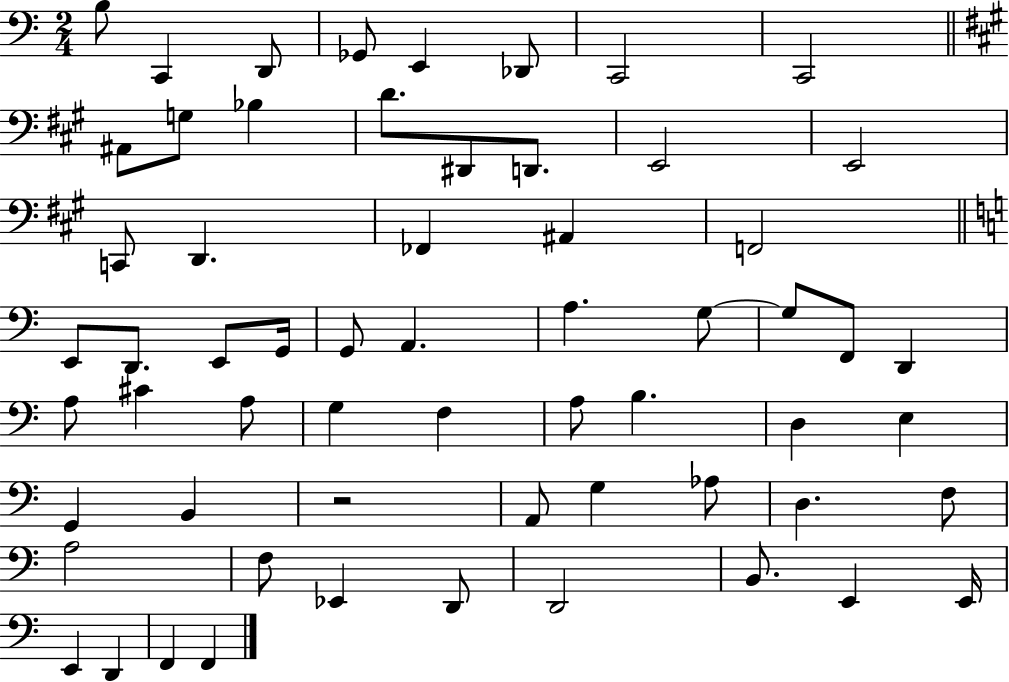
{
  \clef bass
  \numericTimeSignature
  \time 2/4
  \key c \major
  b8 c,4 d,8 | ges,8 e,4 des,8 | c,2 | c,2 | \break \bar "||" \break \key a \major ais,8 g8 bes4 | d'8. dis,8 d,8. | e,2 | e,2 | \break c,8 d,4. | fes,4 ais,4 | f,2 | \bar "||" \break \key c \major e,8 d,8. e,8 g,16 | g,8 a,4. | a4. g8~ | g8 f,8 d,4 | \break a8 cis'4 a8 | g4 f4 | a8 b4. | d4 e4 | \break g,4 b,4 | r2 | a,8 g4 aes8 | d4. f8 | \break a2 | f8 ees,4 d,8 | d,2 | b,8. e,4 e,16 | \break e,4 d,4 | f,4 f,4 | \bar "|."
}